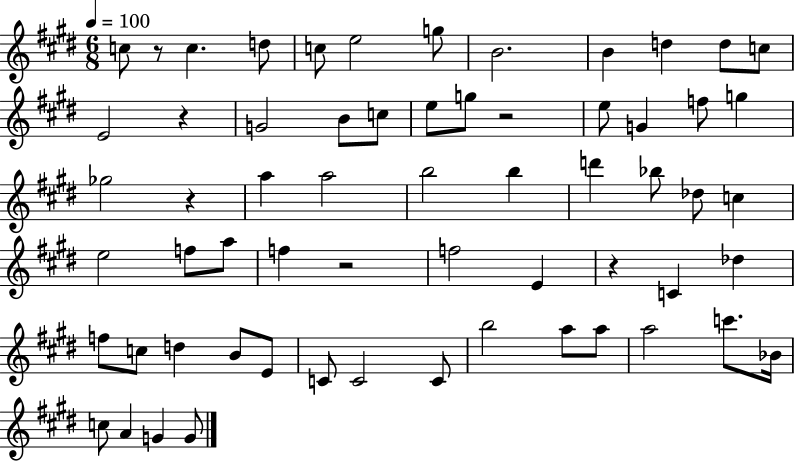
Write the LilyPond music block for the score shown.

{
  \clef treble
  \numericTimeSignature
  \time 6/8
  \key e \major
  \tempo 4 = 100
  c''8 r8 c''4. d''8 | c''8 e''2 g''8 | b'2. | b'4 d''4 d''8 c''8 | \break e'2 r4 | g'2 b'8 c''8 | e''8 g''8 r2 | e''8 g'4 f''8 g''4 | \break ges''2 r4 | a''4 a''2 | b''2 b''4 | d'''4 bes''8 des''8 c''4 | \break e''2 f''8 a''8 | f''4 r2 | f''2 e'4 | r4 c'4 des''4 | \break f''8 c''8 d''4 b'8 e'8 | c'8 c'2 c'8 | b''2 a''8 a''8 | a''2 c'''8. bes'16 | \break c''8 a'4 g'4 g'8 | \bar "|."
}